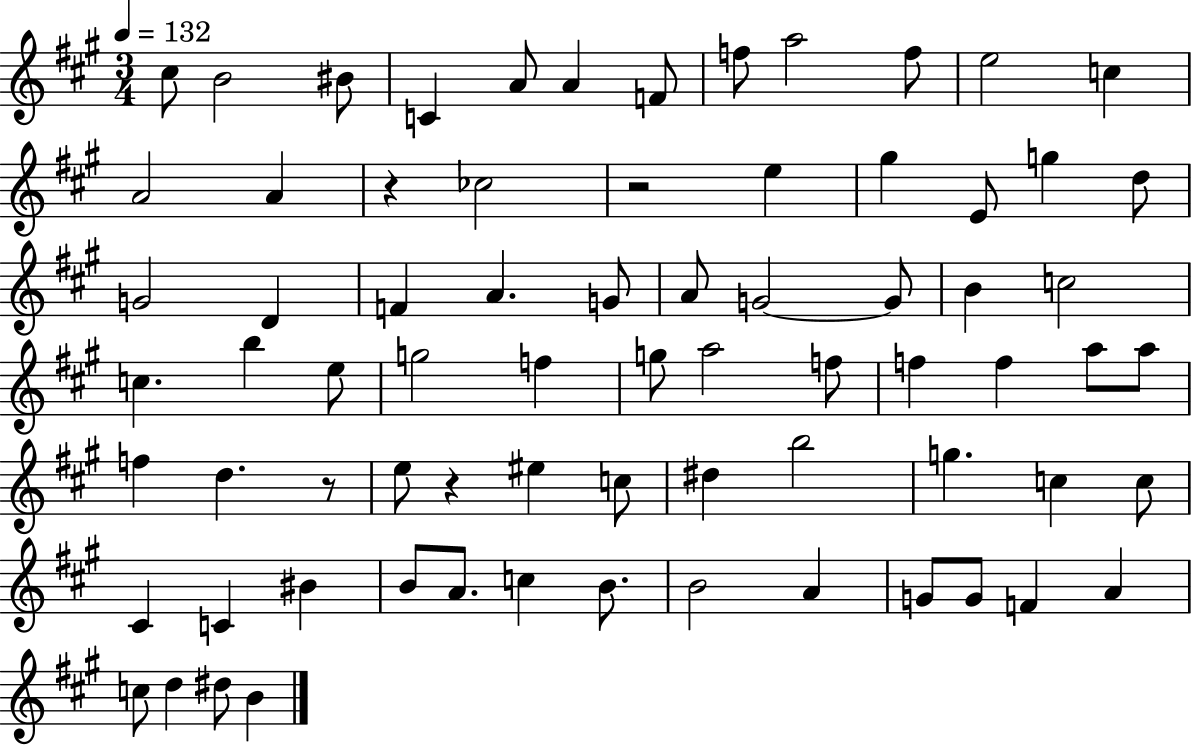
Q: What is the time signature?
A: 3/4